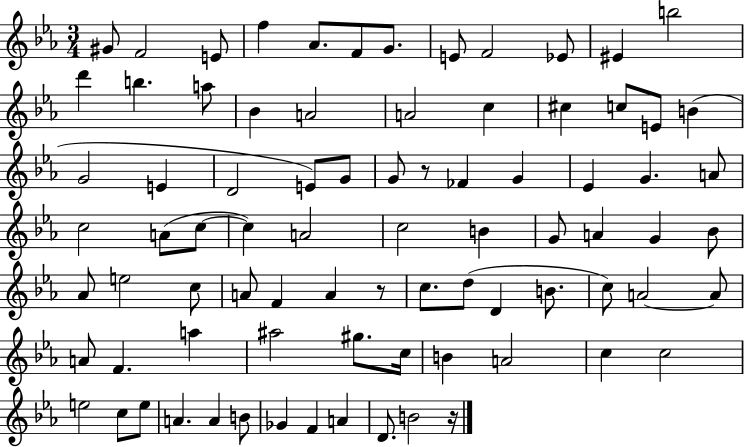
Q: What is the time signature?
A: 3/4